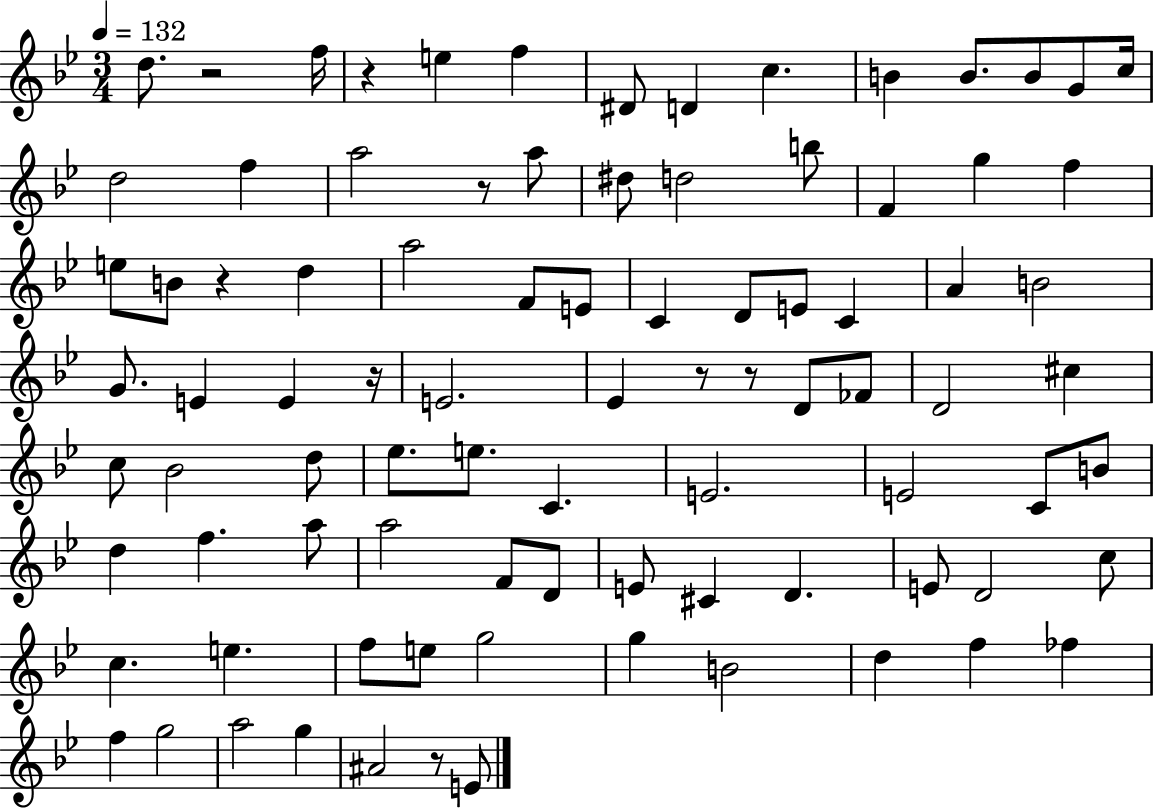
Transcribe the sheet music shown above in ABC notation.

X:1
T:
M:3/4
L:1/8
Q:1/4=132
K:Bb
d3/2 z4 f/2 | z2 =e2 f2 | ^D =D2 c3 | =B2 =B3/2 =B G c/2 |
d4 f2 | a4 z a | ^d =d4 =b | F2 g2 f2 |
=e =B z2 d2 | a4 F =E | C2 D =E C2 | A2 =B4 |
G3/2 =E2 =E2 z/2 | =E6 | E2 z z D _F | D4 ^c2 |
c B4 d | e3/2 =e3/2 C3 | =E6 | =E4 C =B |
d2 f3 a | a4 F D | =E ^C2 D3 | =E D4 c |
c3 =e3 | f =e g4 | g2 =B4 | d2 f2 _f2 |
f2 g4 | a4 g2 | ^A4 z =E |]